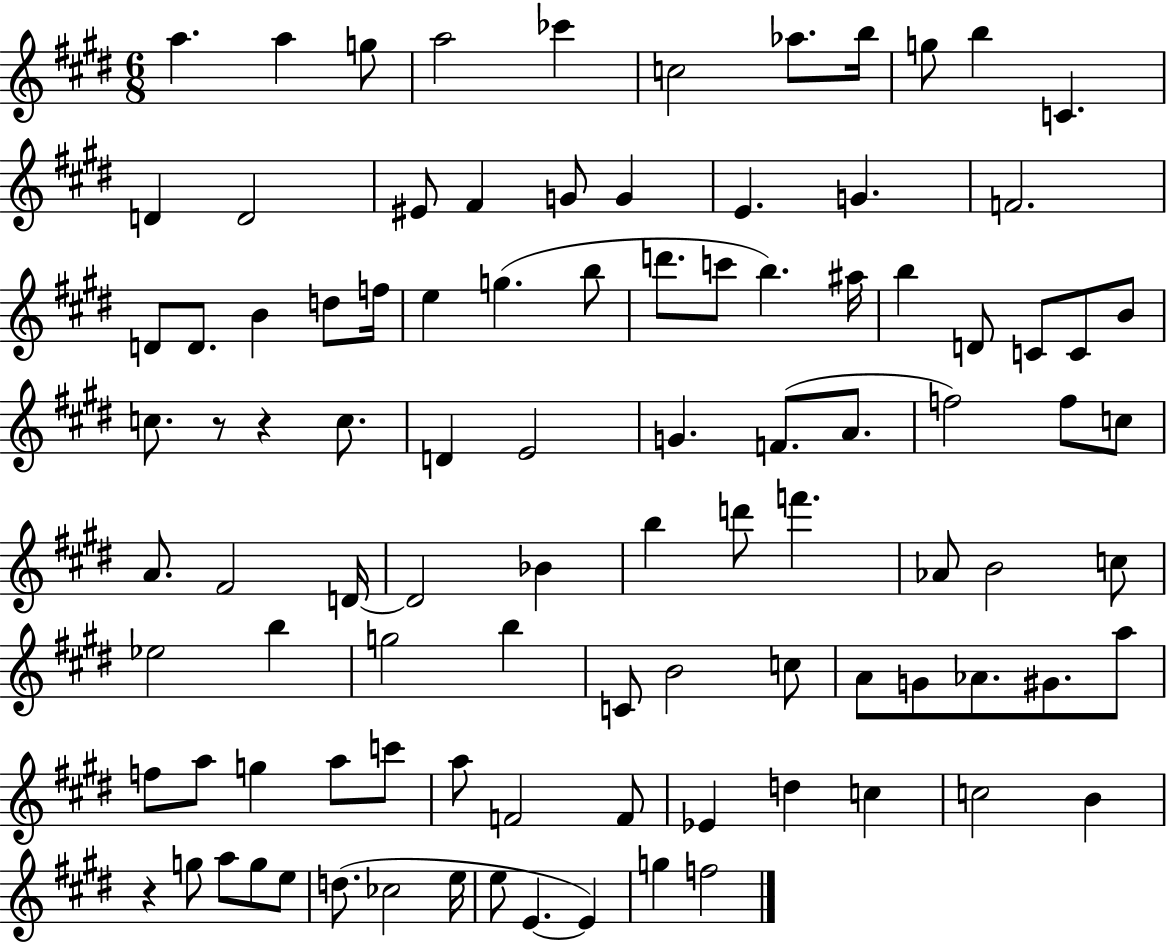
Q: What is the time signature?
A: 6/8